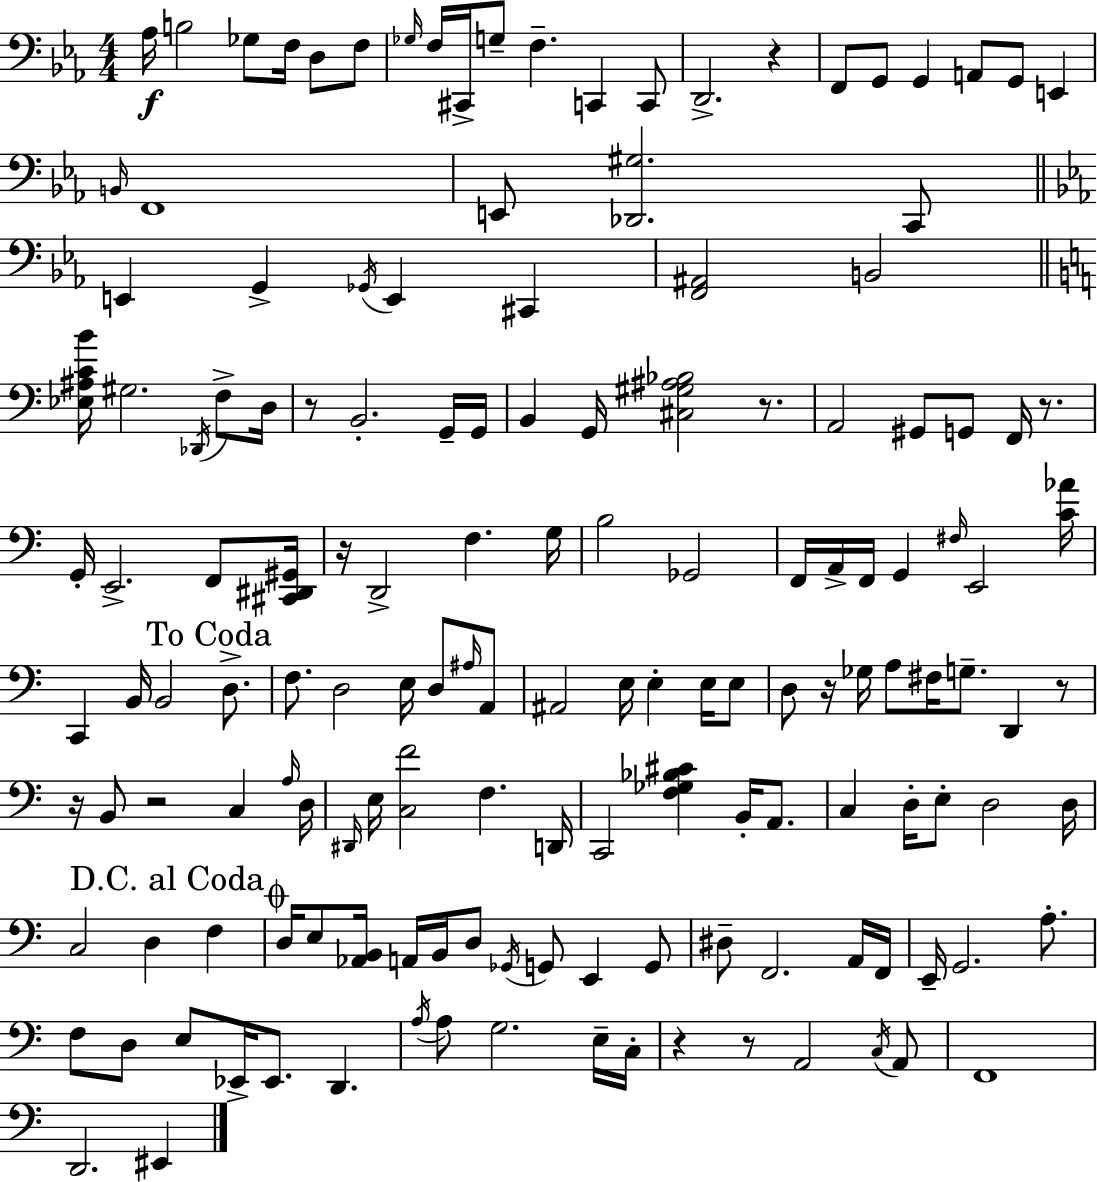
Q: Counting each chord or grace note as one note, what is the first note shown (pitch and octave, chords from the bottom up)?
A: Ab3